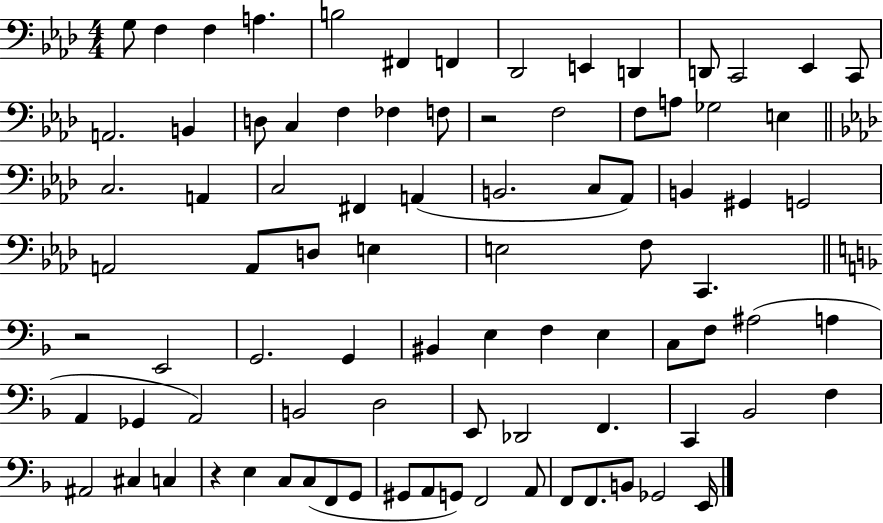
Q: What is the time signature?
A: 4/4